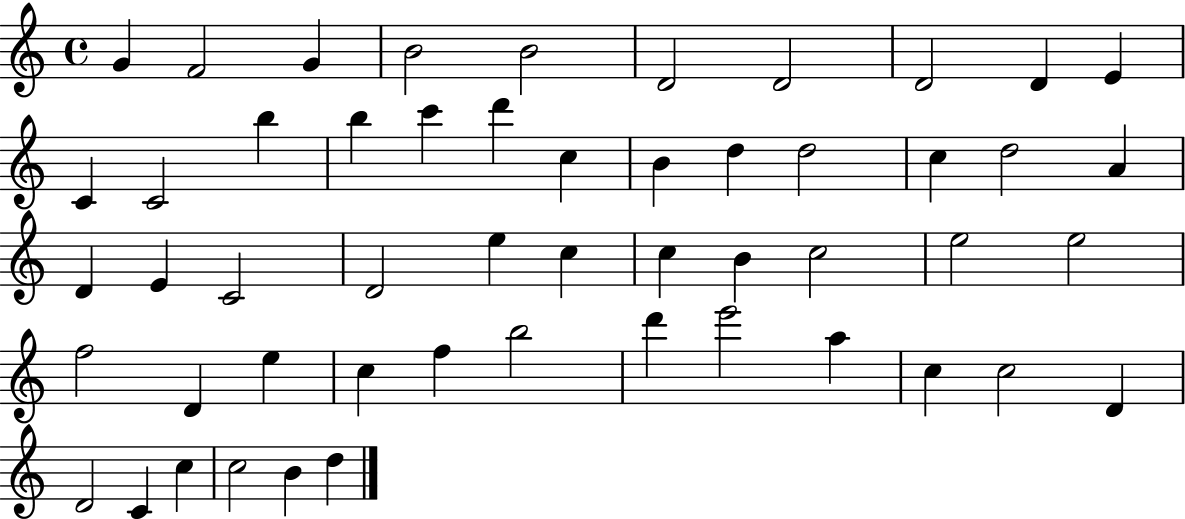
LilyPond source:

{
  \clef treble
  \time 4/4
  \defaultTimeSignature
  \key c \major
  g'4 f'2 g'4 | b'2 b'2 | d'2 d'2 | d'2 d'4 e'4 | \break c'4 c'2 b''4 | b''4 c'''4 d'''4 c''4 | b'4 d''4 d''2 | c''4 d''2 a'4 | \break d'4 e'4 c'2 | d'2 e''4 c''4 | c''4 b'4 c''2 | e''2 e''2 | \break f''2 d'4 e''4 | c''4 f''4 b''2 | d'''4 e'''2 a''4 | c''4 c''2 d'4 | \break d'2 c'4 c''4 | c''2 b'4 d''4 | \bar "|."
}